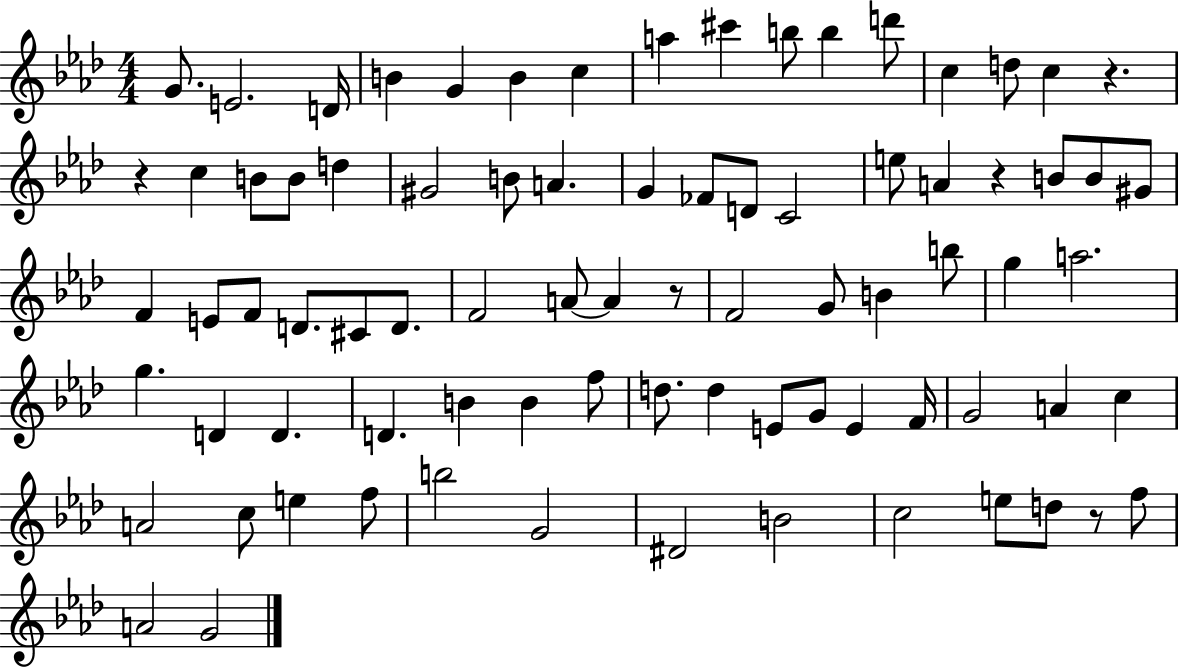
G4/e. E4/h. D4/s B4/q G4/q B4/q C5/q A5/q C#6/q B5/e B5/q D6/e C5/q D5/e C5/q R/q. R/q C5/q B4/e B4/e D5/q G#4/h B4/e A4/q. G4/q Fb4/e D4/e C4/h E5/e A4/q R/q B4/e B4/e G#4/e F4/q E4/e F4/e D4/e. C#4/e D4/e. F4/h A4/e A4/q R/e F4/h G4/e B4/q B5/e G5/q A5/h. G5/q. D4/q D4/q. D4/q. B4/q B4/q F5/e D5/e. D5/q E4/e G4/e E4/q F4/s G4/h A4/q C5/q A4/h C5/e E5/q F5/e B5/h G4/h D#4/h B4/h C5/h E5/e D5/e R/e F5/e A4/h G4/h